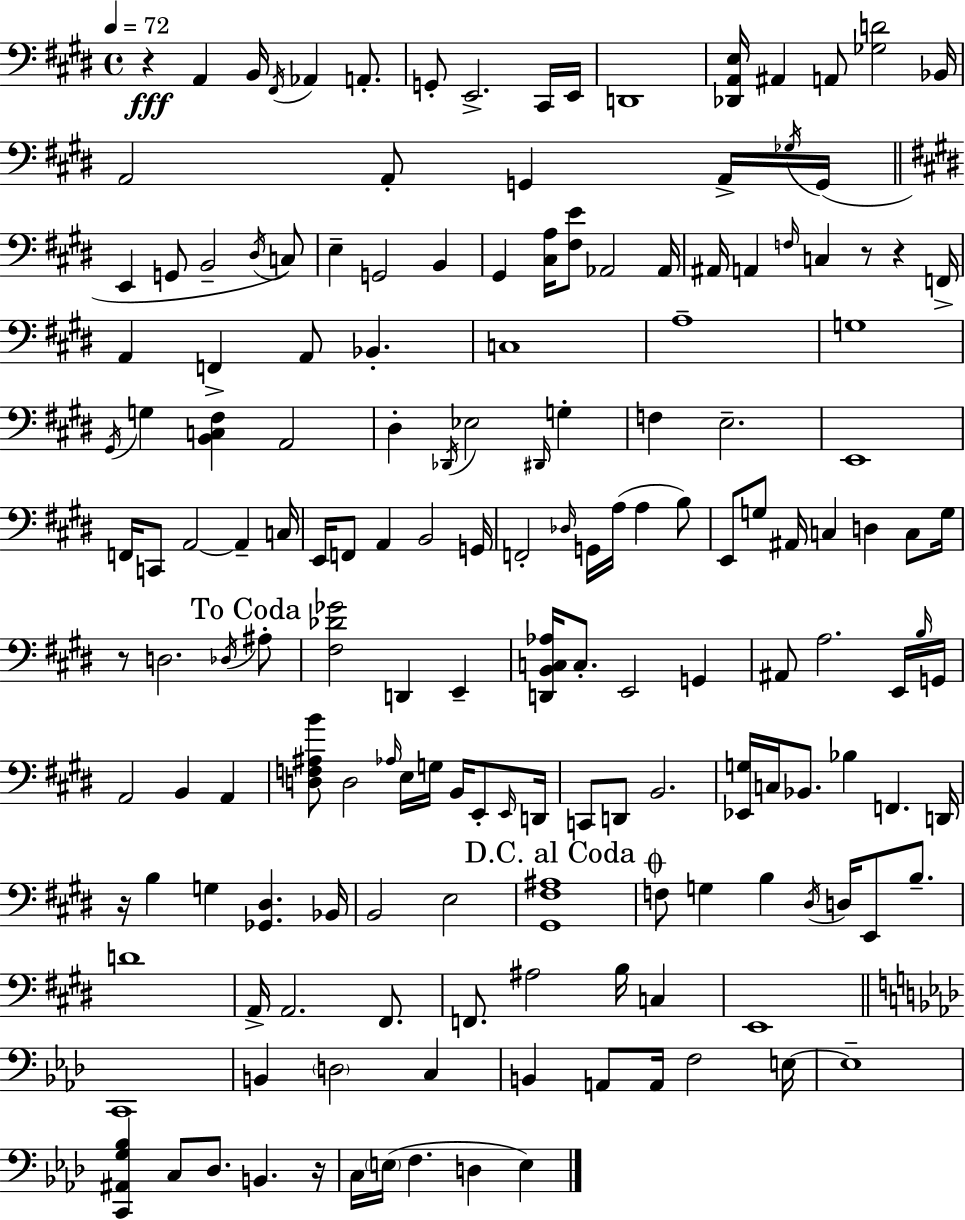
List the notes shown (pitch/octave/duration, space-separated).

R/q A2/q B2/s {F#2/s} Ab2/q A2/e. G2/e E2/h. C#2/s E2/s D2/w [Db2,A2,E3]/s A#2/q A2/e [Gb3,D4]/h Bb2/s A2/h A2/e G2/q A2/s {Gb3/s} G2/s E2/q G2/e B2/h {D#3/s} C3/e E3/q G2/h B2/q G#2/q [C#3,A3]/s [F#3,E4]/e Ab2/h Ab2/s A#2/s A2/q {F3/s} C3/q R/e R/q F2/s A2/q F2/q A2/e Bb2/q. C3/w A3/w G3/w {G#2/s} G3/q [B2,C3,F#3]/q A2/h D#3/q {Db2/s} Eb3/h {D#2/s} G3/q F3/q E3/h. E2/w F2/s C2/e A2/h A2/q C3/s E2/s F2/e A2/q B2/h G2/s F2/h {Db3/s} G2/s A3/s A3/q B3/e E2/e G3/e A#2/s C3/q D3/q C3/e G3/s R/e D3/h. {Db3/s} A#3/e [F#3,Db4,Gb4]/h D2/q E2/q [D2,B2,C3,Ab3]/s C3/e. E2/h G2/q A#2/e A3/h. E2/s {B3/s} G2/s A2/h B2/q A2/q [D3,F3,A#3,B4]/e D3/h {Ab3/s} E3/s G3/s B2/s E2/e {E2/s} D2/s C2/e D2/e B2/h. [Eb2,G3]/s C3/s Bb2/e. Bb3/q F2/q. D2/s R/s B3/q G3/q [Gb2,D#3]/q. Bb2/s B2/h E3/h [G#2,F#3,A#3]/w F3/e G3/q B3/q {D#3/s} D3/s E2/e B3/e. D4/w A2/s A2/h. F#2/e. F2/e. A#3/h B3/s C3/q E2/w C2/w B2/q D3/h C3/q B2/q A2/e A2/s F3/h E3/s E3/w [C2,A#2,G3,Bb3]/q C3/e Db3/e. B2/q. R/s C3/s E3/s F3/q. D3/q E3/q